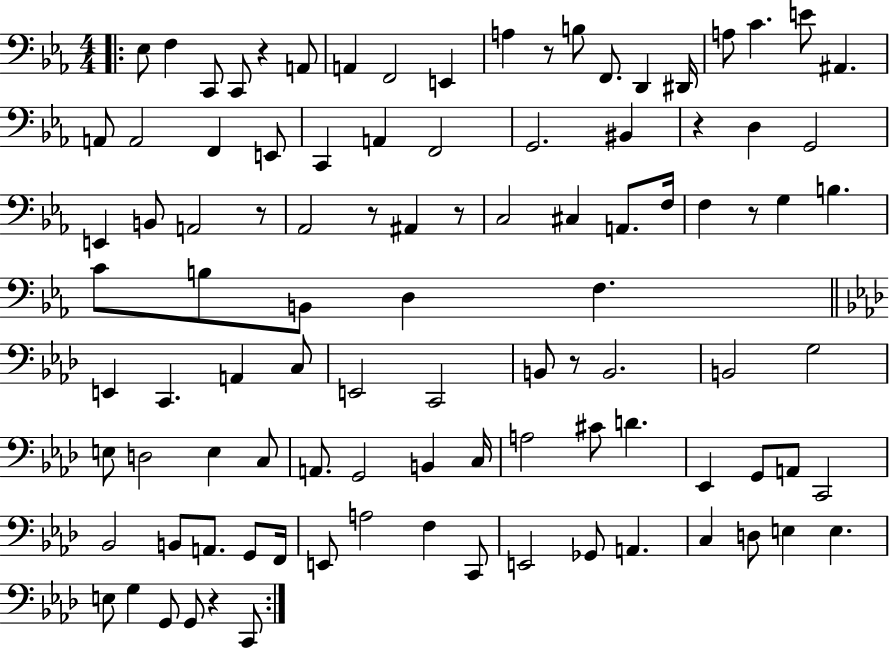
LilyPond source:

{
  \clef bass
  \numericTimeSignature
  \time 4/4
  \key ees \major
  \repeat volta 2 { \bar ".|:" ees8 f4 c,8 c,8 r4 a,8 | a,4 f,2 e,4 | a4 r8 b8 f,8. d,4 dis,16 | a8 c'4. e'8 ais,4. | \break a,8 a,2 f,4 e,8 | c,4 a,4 f,2 | g,2. bis,4 | r4 d4 g,2 | \break e,4 b,8 a,2 r8 | aes,2 r8 ais,4 r8 | c2 cis4 a,8. f16 | f4 r8 g4 b4. | \break c'8 b8 b,8 d4 f4. | \bar "||" \break \key aes \major e,4 c,4. a,4 c8 | e,2 c,2 | b,8 r8 b,2. | b,2 g2 | \break e8 d2 e4 c8 | a,8. g,2 b,4 c16 | a2 cis'8 d'4. | ees,4 g,8 a,8 c,2 | \break bes,2 b,8 a,8. g,8 f,16 | e,8 a2 f4 c,8 | e,2 ges,8 a,4. | c4 d8 e4 e4. | \break e8 g4 g,8 g,8 r4 c,8 | }
}